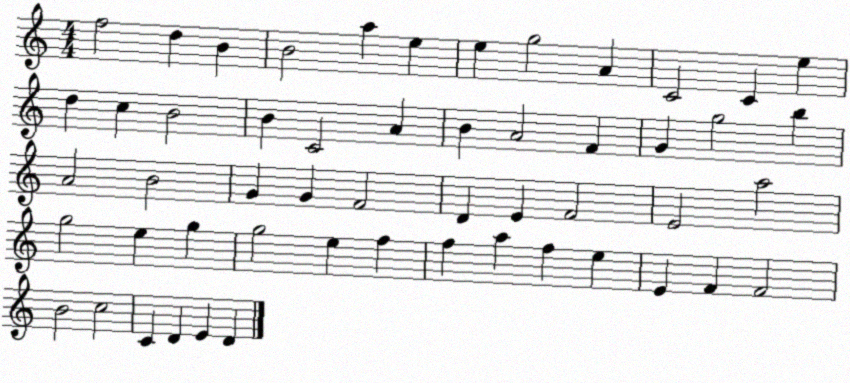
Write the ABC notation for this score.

X:1
T:
M:4/4
L:1/8
K:C
f4 d2 B2 | B4 a2 e2 | e2 g4 A2 | C4 C2 e2 |
d2 c2 B4 | B2 C4 A2 | B2 A4 F2 | G2 g4 b2 |
A4 B4 | G2 G2 F4 | D2 E2 F4 | E4 a4 |
g4 e2 g2 | g4 e2 f2 | f2 a2 f2 e2 | E2 F2 F4 |
B4 c4 | C2 D2 E2 D2 |]